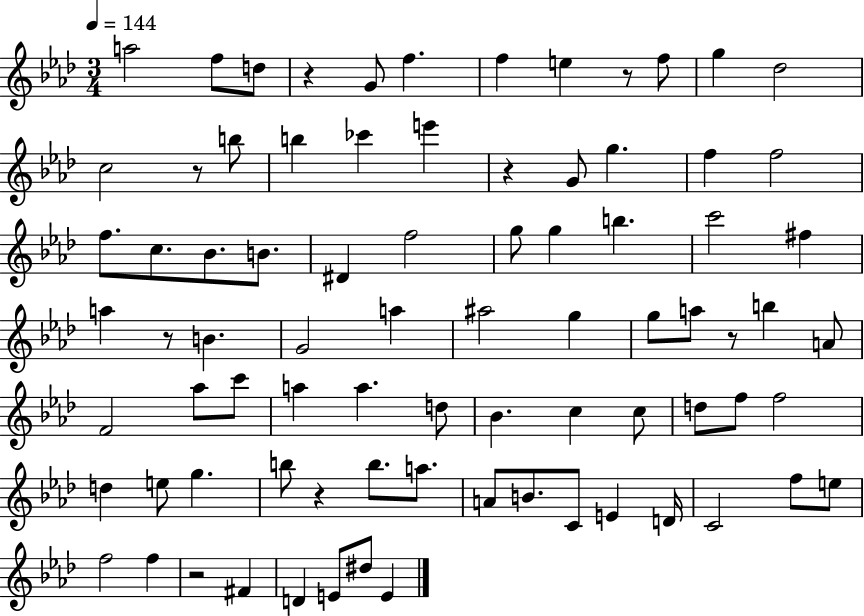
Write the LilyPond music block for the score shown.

{
  \clef treble
  \numericTimeSignature
  \time 3/4
  \key aes \major
  \tempo 4 = 144
  a''2 f''8 d''8 | r4 g'8 f''4. | f''4 e''4 r8 f''8 | g''4 des''2 | \break c''2 r8 b''8 | b''4 ces'''4 e'''4 | r4 g'8 g''4. | f''4 f''2 | \break f''8. c''8. bes'8. b'8. | dis'4 f''2 | g''8 g''4 b''4. | c'''2 fis''4 | \break a''4 r8 b'4. | g'2 a''4 | ais''2 g''4 | g''8 a''8 r8 b''4 a'8 | \break f'2 aes''8 c'''8 | a''4 a''4. d''8 | bes'4. c''4 c''8 | d''8 f''8 f''2 | \break d''4 e''8 g''4. | b''8 r4 b''8. a''8. | a'8 b'8. c'8 e'4 d'16 | c'2 f''8 e''8 | \break f''2 f''4 | r2 fis'4 | d'4 e'8 dis''8 e'4 | \bar "|."
}